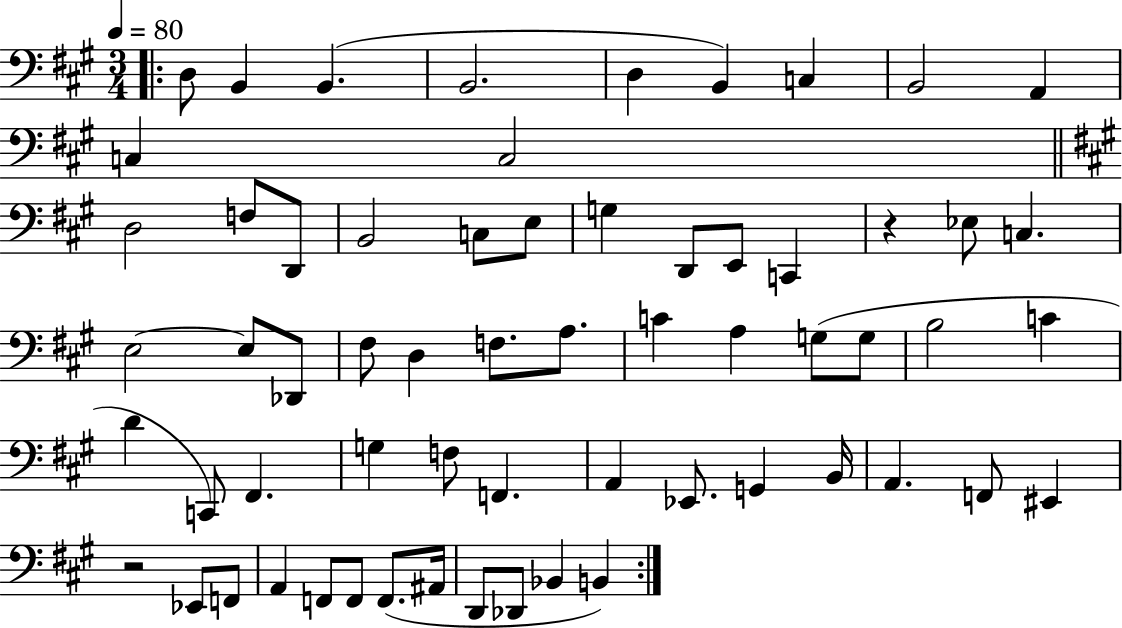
{
  \clef bass
  \numericTimeSignature
  \time 3/4
  \key a \major
  \tempo 4 = 80
  \repeat volta 2 { \bar ".|:" d8 b,4 b,4.( | b,2. | d4 b,4) c4 | b,2 a,4 | \break c4 c2 | \bar "||" \break \key a \major d2 f8 d,8 | b,2 c8 e8 | g4 d,8 e,8 c,4 | r4 ees8 c4. | \break e2~ e8 des,8 | fis8 d4 f8. a8. | c'4 a4 g8( g8 | b2 c'4 | \break d'4 c,8) fis,4. | g4 f8 f,4. | a,4 ees,8. g,4 b,16 | a,4. f,8 eis,4 | \break r2 ees,8 f,8 | a,4 f,8 f,8 f,8.( ais,16 | d,8 des,8 bes,4 b,4) | }
}